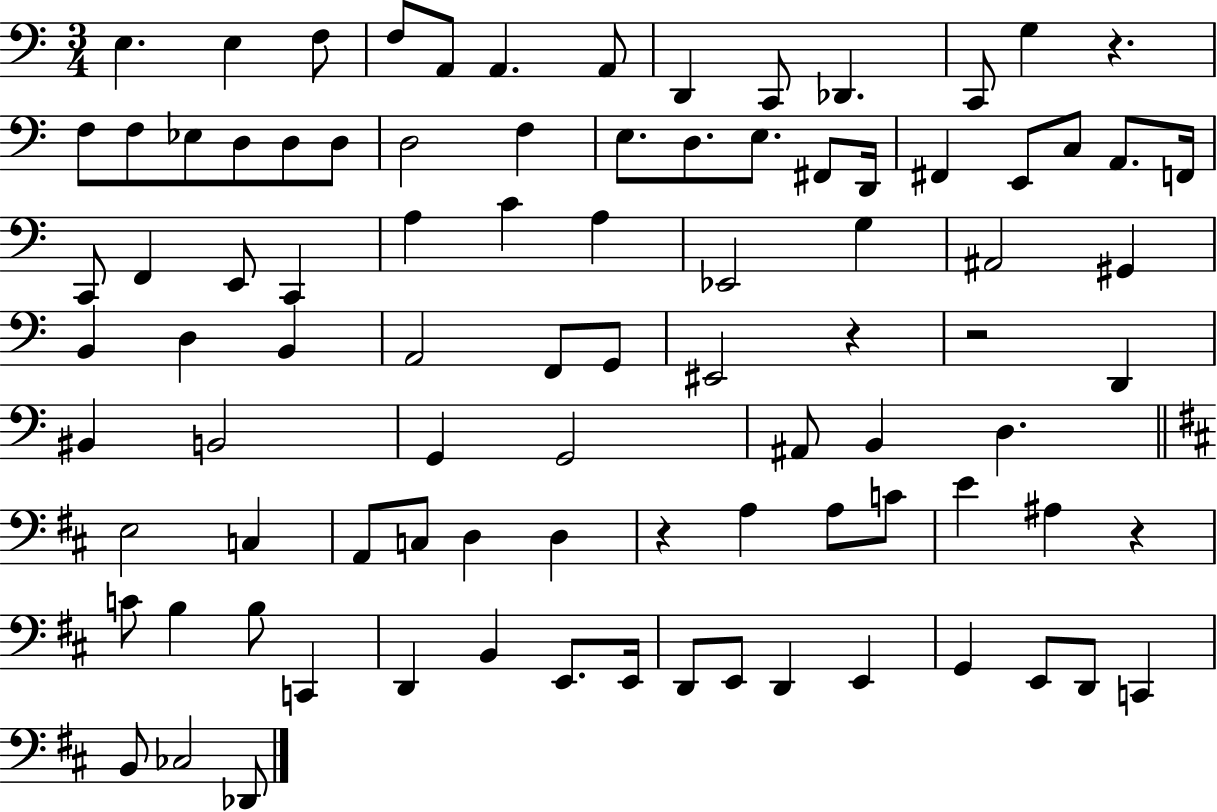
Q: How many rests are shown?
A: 5